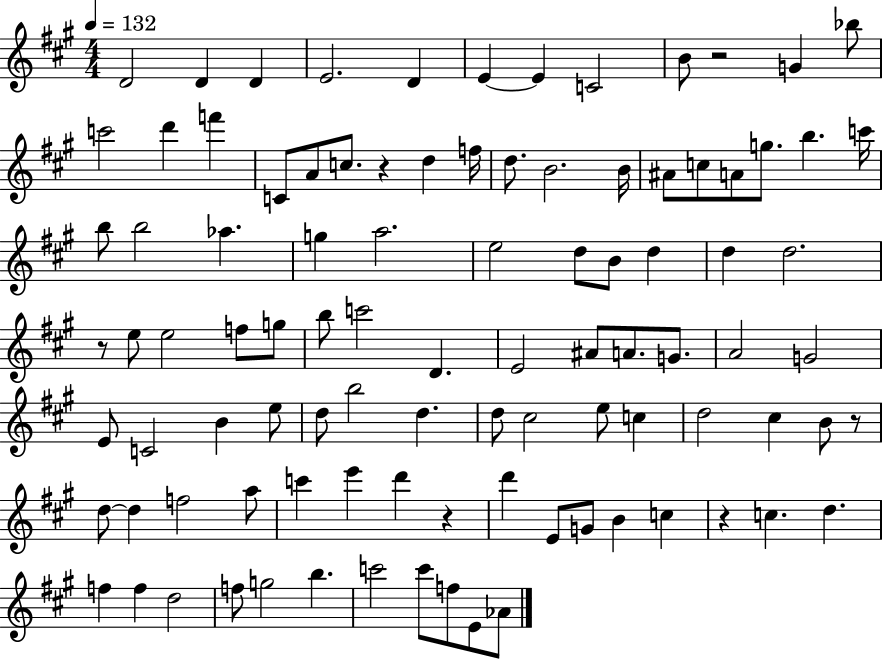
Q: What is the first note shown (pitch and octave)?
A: D4